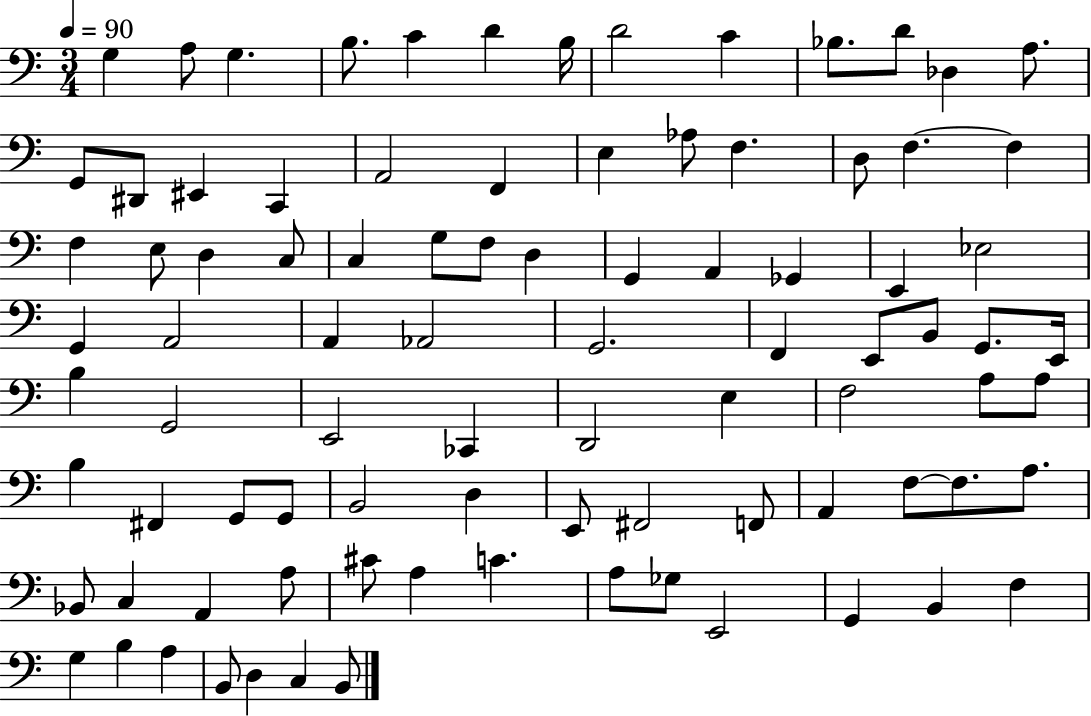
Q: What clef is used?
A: bass